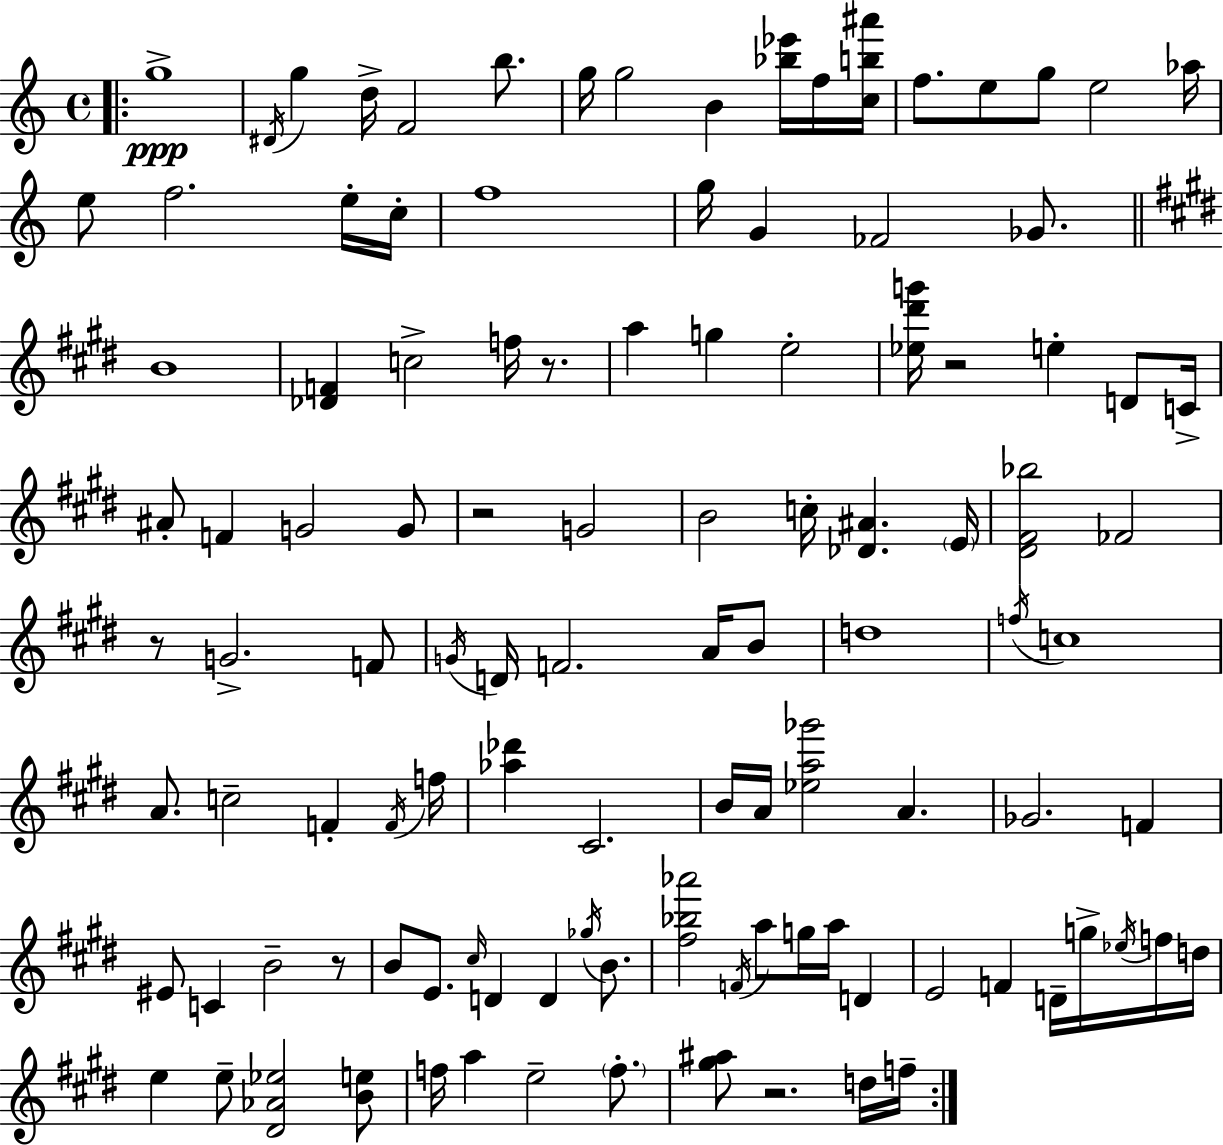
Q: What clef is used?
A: treble